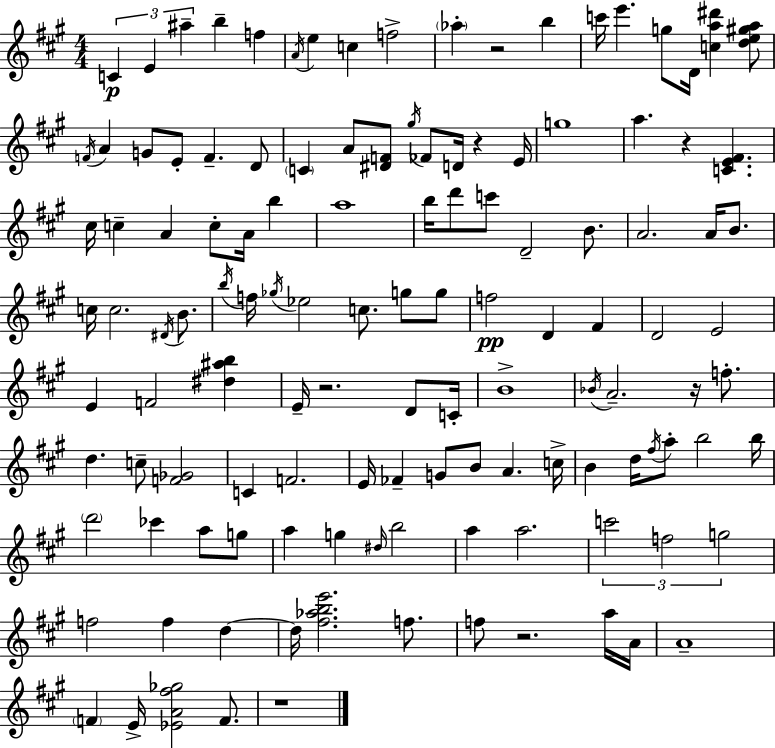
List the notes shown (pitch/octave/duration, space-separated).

3(C4/q E4/q A#5/q) B5/q F5/q {A4/s} E5/q C5/q F5/h Ab5/q R/h B5/q C6/s E6/q. G5/e D4/s [C5,A5,D#6]/q [D5,E5,G#5,A5]/e {F4/s} A4/q G4/e E4/e F4/q. D4/e C4/q A4/e [D#4,F4]/e {G#5/s} Fb4/e D4/s R/q E4/s G5/w A5/q. R/q [C4,E4,F#4]/q. C#5/s C5/q A4/q C5/e A4/s B5/q A5/w B5/s D6/e C6/e D4/h B4/e. A4/h. A4/s B4/e. C5/s C5/h. {D#4/s} B4/e. {B5/s} F5/s {Gb5/s} Eb5/h C5/e. G5/e G5/e F5/h D4/q F#4/q D4/h E4/h E4/q F4/h [D#5,A#5,B5]/q E4/s R/h. D4/e C4/s B4/w {Bb4/s} A4/h. R/s F5/e. D5/q. C5/e [F4,Gb4]/h C4/q F4/h. E4/s Fb4/q G4/e B4/e A4/q. C5/s B4/q D5/s {F#5/s} A5/e B5/h B5/s D6/h Cb6/q A5/e G5/e A5/q G5/q {D#5/s} B5/h A5/q A5/h. 3(C6/h F5/h G5/h) F5/h F5/q D5/q D5/s [F#5,Ab5,B5,E6]/h. F5/e. F5/e R/h. A5/s A4/s A4/w F4/q E4/s [Eb4,A4,F#5,Gb5]/h F4/e. R/w